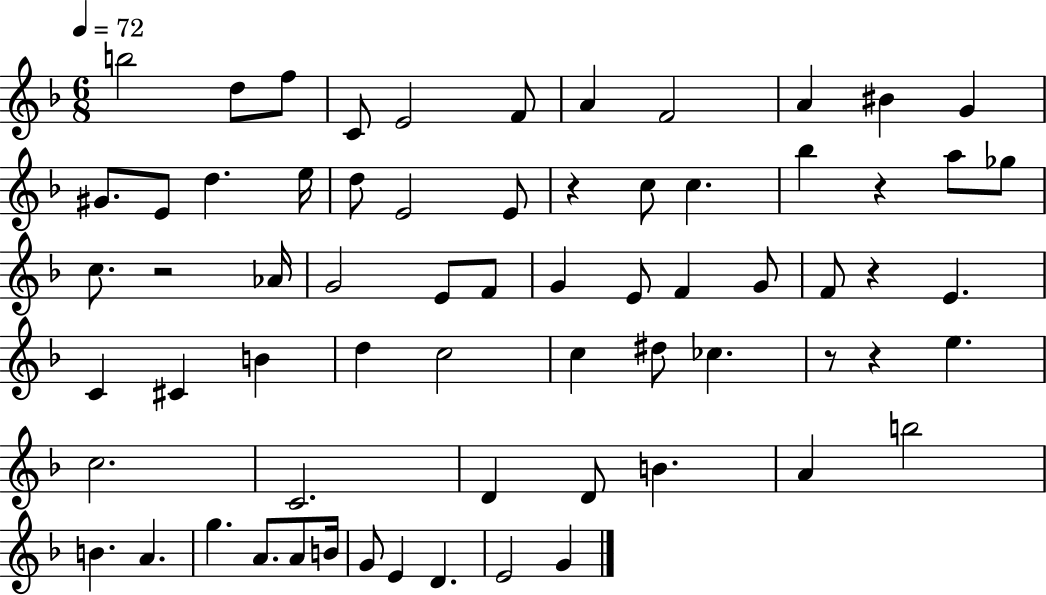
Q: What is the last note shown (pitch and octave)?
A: G4